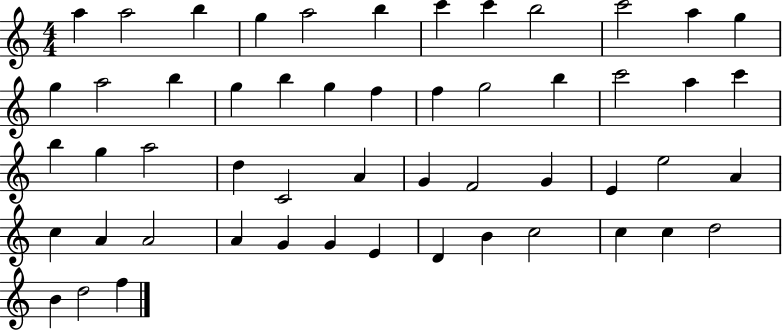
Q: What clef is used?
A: treble